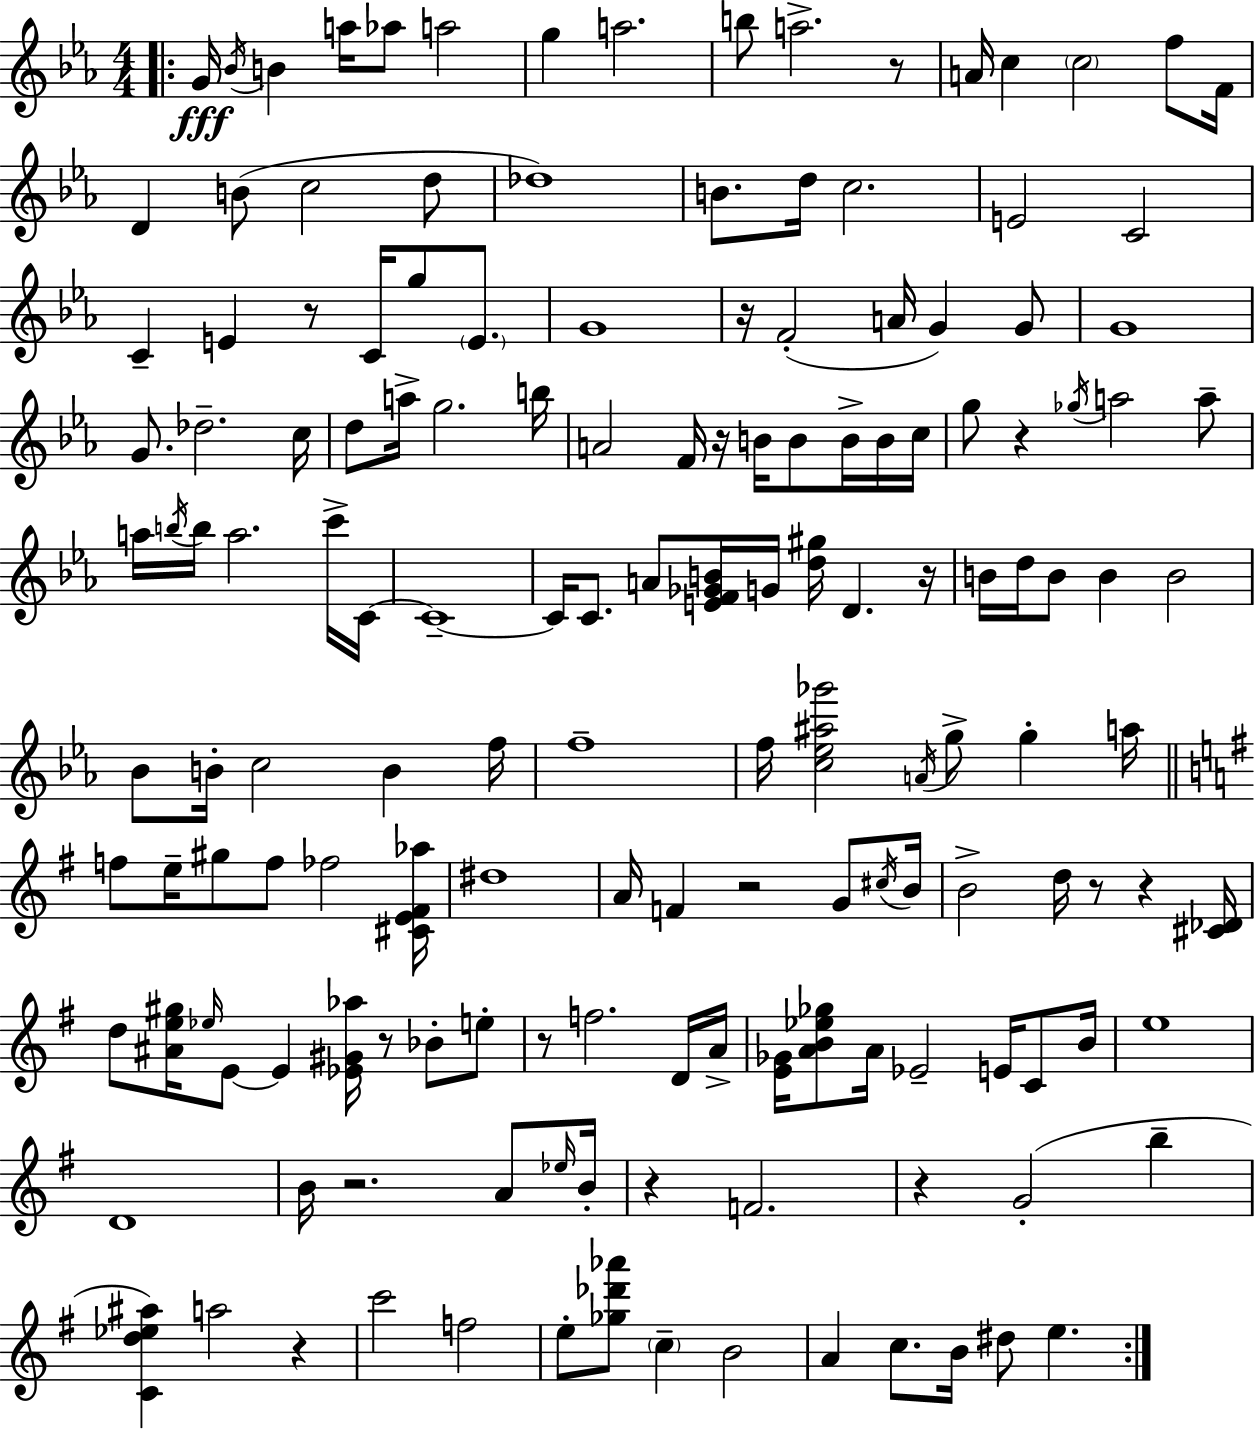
{
  \clef treble
  \numericTimeSignature
  \time 4/4
  \key c \minor
  \repeat volta 2 { \bar ".|:" g'16\fff \acciaccatura { bes'16 } b'4 a''16 aes''8 a''2 | g''4 a''2. | b''8 a''2.-> r8 | a'16 c''4 \parenthesize c''2 f''8 f'16 | \break d'4 b'8( c''2 d''8 | des''1) | b'8. d''16 c''2. | e'2 c'2 | \break c'4-- e'4 r8 c'16 g''8 \parenthesize e'8. | g'1 | r16 f'2-.( a'16 g'4) g'8 | g'1 | \break g'8. des''2.-- c''16 | d''8 a''16-> g''2. b''16 | a'2 f'16 r16 b'16 b'8 b'16-> b'16 c''16 | g''8 r4 \acciaccatura { ges''16 } a''2 a''8-- | \break a''16 \acciaccatura { b''16 } b''16 a''2. c'''16-> c'16~ | c'1--~ | c'16 c'8. a'8 <e' f' ges' b'>16 g'16 <d'' gis''>16 d'4. r16 | b'16 d''16 b'8 b'4 b'2 | \break bes'8 b'16-. c''2 b'4 f''16 | f''1-- | f''16 <c'' ees'' ais'' ges'''>2 \acciaccatura { a'16 } g''8-> g''4-. a''16 | \bar "||" \break \key g \major f''8 e''16-- gis''8 f''8 fes''2 <cis' e' fis' aes''>16 | dis''1 | a'16 f'4 r2 g'8 \acciaccatura { cis''16 } b'16 | b'2-> d''16 r8 r4 <cis' des'>16 | \break d''8 <ais' e'' gis''>16 \grace { ees''16 } e'8~ e'4 <ees' gis' aes''>16 r8 bes'8-. e''8-. | r8 f''2. d'16 a'16-> | <e' ges'>16 <a' b' ees'' ges''>8 a'16 ees'2-- e'16 c'8 b'16 | e''1 | \break d'1 | b'16 r2. a'8 \grace { ees''16 } b'16-. | r4 f'2. | r4 g'2-.( b''4-- | \break <c' d'' ees'' ais''>4) a''2 r4 | c'''2 f''2 | e''8-. <ges'' des''' aes'''>8 \parenthesize c''4-- b'2 | a'4 c''8. b'16 dis''8 e''4. | \break }
}